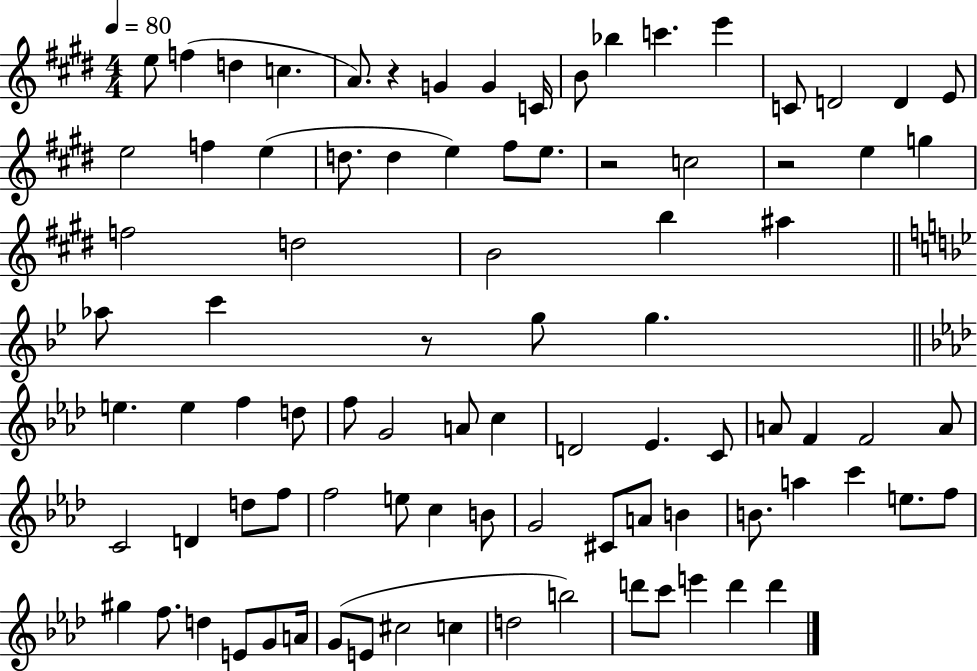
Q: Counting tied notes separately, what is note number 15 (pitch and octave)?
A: D4